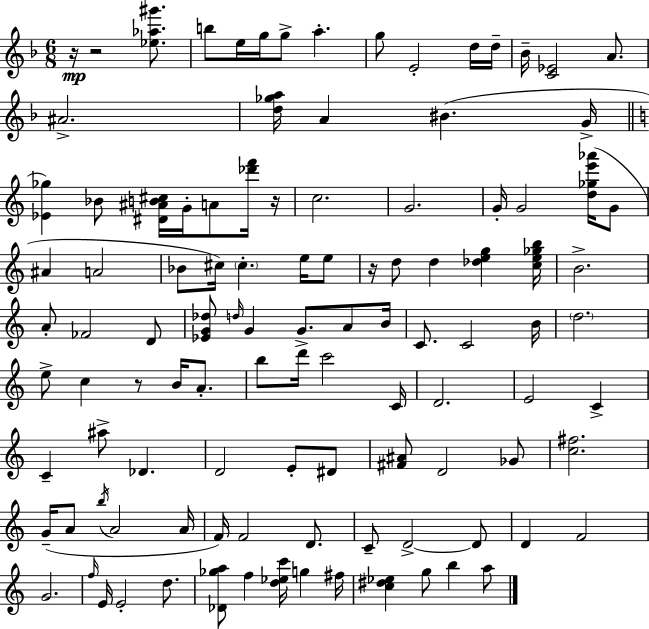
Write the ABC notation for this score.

X:1
T:
M:6/8
L:1/8
K:Dm
!mp!z/2 z4 [_e_a^g']3/2 | =b e/2 g/2 !accent!g .a3 | g .E4 d/2 !tenuto!d/2 | !tenuto!B/2 [C_E]4 A3/2 |
!accent!^A6 | [d_ga]/2 A2 (^B3 !accent!=G/2 ||
K:Am
[_E_g]2) _B [^D^A=B^c]/2 .=G/2 =A [_d'f']/2 z/2 | c6 | G6 | .G/2 G4 ([d_ge'_a']/2 =G |
^A2 =A4 | _B ^c/2) .^c3 e/2 e | z/2 d d2 [_deg]2 [ce_gb]/2 | !accent!B6 |
.A _F4 D | [_EG_d] {=d/2} G2 !accent!G3/2 A B/2 | C3/2 C4 B/2 | d6 |
!accent!e c2 z B/2 .A3/2 | b d'/2 c'4 C/2 | D6 | E4 !accent!C2 |
!tenuto!C2 !accent!^a _D3 | D4 .E ^D | [^F^A] D4 _G | [c^f]6 |
(!tenuto!G/2 A {/b/2} A4 A/2 | F/2) F4 D3/2 | !tenuto!C !accent!D4- D | D2 F4 |
G6 | {f/2} E/2 .E4 d3/2 | [_D_ga] f2 [=d_ec']/2 =g2 ^f/2 | [c^d_e]2 g b2 a |]